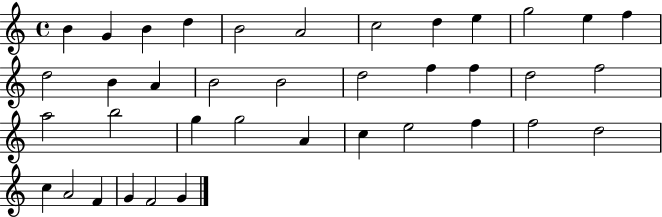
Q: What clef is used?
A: treble